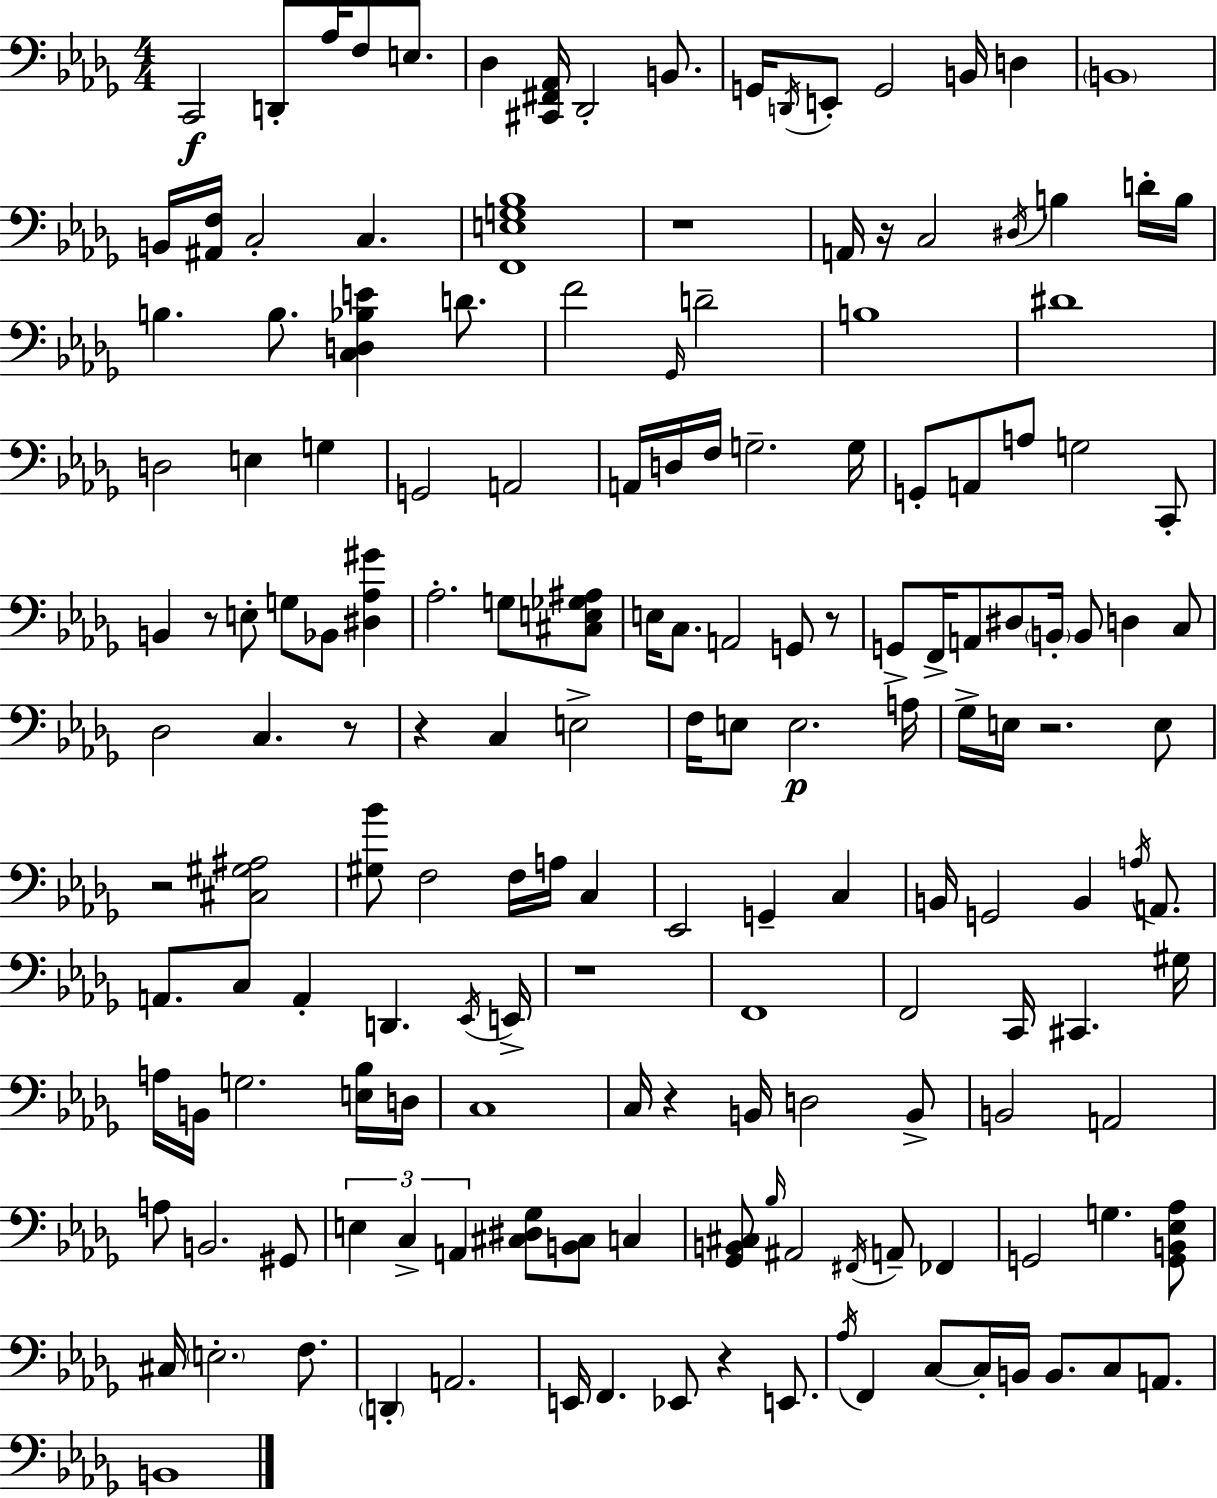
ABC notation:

X:1
T:
M:4/4
L:1/8
K:Bbm clef=bass
!f!C,,4 .=D,, A,/2 F, =E,3/2 | D,2 [^C,,^F,,A,,]/2 .D,,4 =B,,3/2 | =G,,/2 {/=D,,/2} .=E,, =G,,4 =B,,/2 =D,2 | =B,,8 |
=B,,/2 [^A,,F,]/2 .C,4 C,3 | [F,,=E,=G,B,]8 | z8 | =A,,/2 z/2 C,4 {/^D,/2} =B,2 .=D/2 =B,/2 |
=B,3 =B,3/2 [C,=D,_B,=E]2 =D3/2 | F4 {G,,/2} !tenuto!=D4 | =B,8 | ^D8 |
=D,4 =E,2 =G,2 | =G,,4 =A,,4 | =A,,/2 =D,/2 F,/2 !tenuto!=G,6 =G,/2 | .=G,, =A,, =A, =G,4 .C,, |
=B,,2 z .=E, =G, _B,, [^D,A,^G]2 | .A,6 =G, [^C,=E,_G,^A,] | =E,/2 C,3/2 =A,,4 =G,, z | !accent!=G,, !accent!F,,/2 =A,, ^D, .=B,,/2 =B,, =D,2 C, |
D,4 C,3 z | z2 C,2 !accent!=E,4 | F,/2 =E, !p!=E,6 =A,/2 | !accent!G,/2 =E,/2 z6 =E, |
z4 [^C,^G,^A,]4 | [^G,B] F,4 F,/2 =A,/2 C,2 | E,,4 !tenuto!=G,,2 C,2 | =B,,/2 =G,,4 =B,,2 {/=A,/2} =A,,3/2 |
=A,,3/2 C, .=A,,2 =D,,3 {/E,,/2} !accent!=E,,/2 | z8 | F,,8 | F,,4 C,,/2 ^C,,3 ^G,/2 |
=A,/2 =B,,/2 =G,6 [=E,_B,]/2 =D,/2 | C,8 | C,/2 z2 =B,,/2 =D,4 !accent!=B,, | =B,,4 =A,,4 |
=A, =B,,6 ^G,, | (3=E,2 !accent!C,2 =A,,2 [^C,^D,G,] [=B,,^C,] =C,2 | [G,,=B,,^C,] {_B,/2} ^A,,4 {/^F,,/2} !tenuto!=A,, _F,,2 | =G,,4 =G,3 [=G,,=B,,E,A,] |
^C,/2 .=E,6 F,3/2 | .=D,,2 =A,,6 | =E,,/2 F,,3 _E,, z2 =E,,3/2 | {/A,/2} F,,2 C,- .C,/2 =B,,/2 =B,,3/2 C, =A,,3/2 |
=B,,8 |]